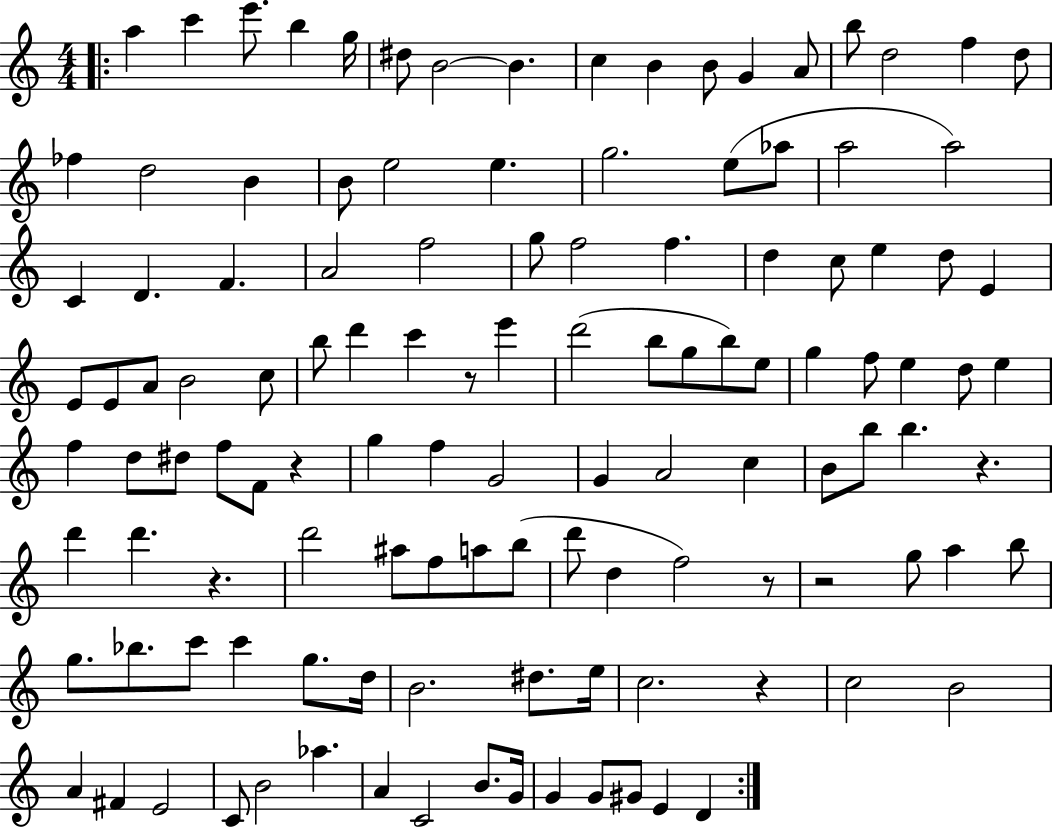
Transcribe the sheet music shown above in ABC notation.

X:1
T:
M:4/4
L:1/8
K:C
|: a2 c'2 e'3/2 b2 g/2 | ^d B4- B3 | c2 B2 B G2 A | b d4 f2 d |
_f2 d4 B2 | B e4 e3 | g6 (e _a | a4 a4) |
C2 D3 F3 | A4 f4 | g f4 f3 | d2 c e2 d E2 |
E E A B4 c | b d'2 c'2 z e'2 | (d'4 b g b) e | g2 f e2 d e2 |
f2 d ^d f F z2 | g2 f2 G4 | G2 A4 c2 | B b b3 z3 |
d'2 d'3 z3 | d'4 ^a f =a (b | d' d2 f4) z | z4 g a2 b |
g3/2 _b3/2 c' c'2 g3/2 d/2 | B6 ^d3/2 e/2 | c6 z2 | c4 B4 |
A2 ^F2 E4 | C B4 _a3 | A2 C4 B3/2 G/2 | G2 G ^G E2 D2 :|